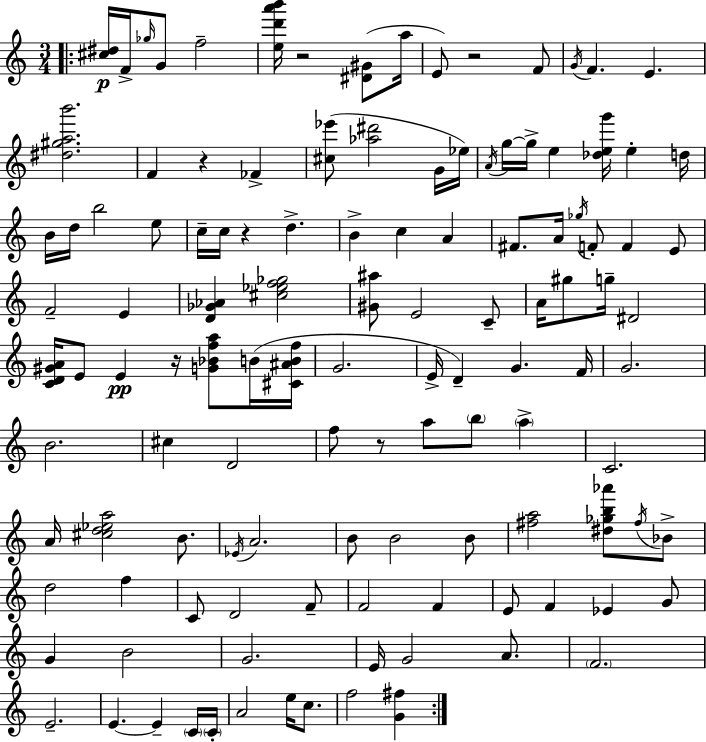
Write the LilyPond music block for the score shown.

{
  \clef treble
  \numericTimeSignature
  \time 3/4
  \key c \major
  \repeat volta 2 { \bar ".|:" <cis'' dis''>16\p f'16-> \grace { ges''16 } g'8 f''2-- | <e'' d''' a''' b'''>16 r2 <dis' gis'>8( a''16 | e'8) r2 f'8 | \acciaccatura { g'16 } f'4. e'4. | \break <dis'' gis'' a'' b'''>2. | f'4 r4 fes'4-> | <cis'' ees'''>8( <aes'' dis'''>2 g'16 ees''16) | \acciaccatura { a'16 } g''16~ g''16-> e''4 <des'' e'' g'''>16 e''4-. d''16 | \break b'16 d''16 b''2 e''8 | c''16-- c''16 r4 d''4.-> | b'4-> c''4 a'4 | fis'8. a'16 \acciaccatura { ges''16 } f'8-. f'4 e'8 | \break f'2-- e'4 | <d' ges' aes'>4 <cis'' ees'' f'' ges''>2 | <gis' ais''>8 e'2 c'8-- | a'16 gis''8 g''16-- dis'2 | \break <c' d' gis' a'>16 e'8 e'4\pp r16 <g' bes' f'' a''>8 b'16( <cis' ais' b' f''>16 | g'2. | e'16-> d'4--) g'4. f'16 | g'2. | \break b'2. | cis''4 d'2 | f''8 r8 a''8 \parenthesize b''8 \parenthesize a''4-> | c'2. | \break a'16 <cis'' d'' ees'' a''>2 b'8. | \acciaccatura { ees'16 } a'2. | b'8 b'2 b'8 | <fis'' a''>2 <dis'' ges'' b'' aes'''>8 \acciaccatura { fis''16 } bes'8-> | \break d''2 f''4 | c'8 d'2 f'8-- | f'2 f'4 | e'8 f'4 ees'4 g'8 | \break g'4 b'2 | g'2. | e'16 g'2 a'8. | \parenthesize f'2. | \break e'2.-- | e'4.~ e'4-- \parenthesize c'16 \parenthesize c'16-. | a'2 e''16 c''8. | f''2 <g' fis''>4 | \break }
}